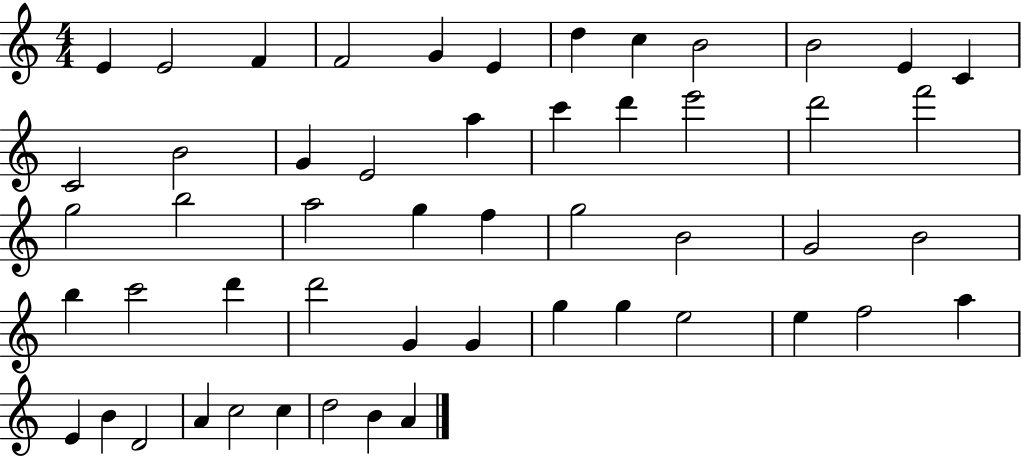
X:1
T:
M:4/4
L:1/8
K:C
E2 E4 F2 | F4 G2 E2 | d2 c2 B4 | B4 E2 C2 |
C4 B4 | G2 E4 a2 | c'2 d'2 e'4 | d'4 f'4 |
g4 b4 | a4 g2 f2 | g4 B4 | G4 B4 |
b2 c'4 d'2 | d'4 G2 G2 | g2 g2 e4 | e2 f4 a2 |
E2 B2 D4 | A2 c4 c2 | d4 B2 A2 |]